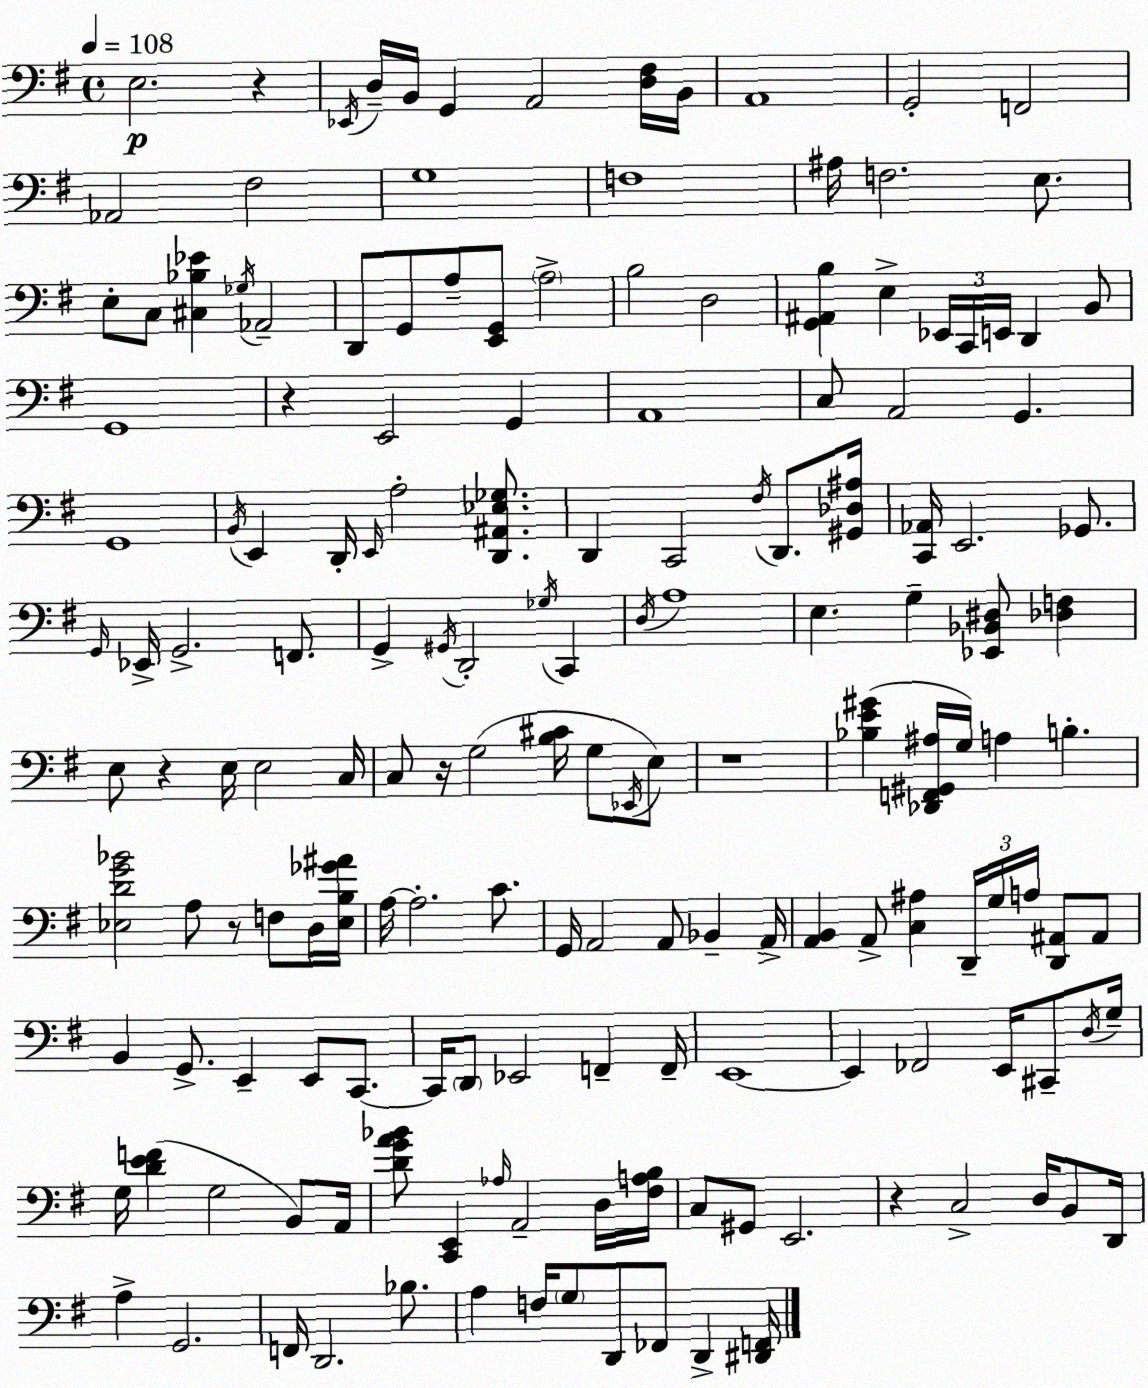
X:1
T:
M:C
L:1/8
Q:1/4=108
K:Em clef=bass
!p!E,6 z2 | {/_E,,/2} !tenuto!D,/2 B,,/2 G,,2 A,,4 [D,F,]/2 B,,/2 | A,,8 | .G,,4 =F,,4 |
_A,,4 F,4 | G,8 | =F,8 | ^A,/2 =F,6 E,3/2 |
.E, C, [^C,_B,_E]2 {/_G,/2} !tenuto!_A,,4 | D,, G,, !tenuto!A, [E,,G,,] !accent!A,4 | B,4 D,4 | [G,,^A,,B,]2 !accent!E,2 (3_E,,/2 C,,/2 =E,,/2 D,,2 B,, |
G,,8 | z2 E,,4 G,,2 | A,,8 | C, A,,4 G,,3 |
G,,8 | {/B,,/2} E,,2 .D,,/2 {E,,/2} .A,4 [D,,^A,,_E,_G,]3/2 | D,,2 C,,4 {/F,/2} D,,3/2 [^G,,_D,^A,]/2 | [C,,_A,,]/2 E,,6 _G,,3/2 |
{G,,/2} !accent!_E,,/2 !accent!G,,6 =F,,3/2 | !accent!G,,2 {/^G,,/2} .D,,4 {/_G,/2} C,,2 | {/D,/2} A,8 | E,3 !tenuto!G,2 [_E,,_B,,^D,] [_D,=F,]2 |
E, z2 E,/2 E,4 C,/2 | C, z/2 (G,4 [B,^C]/2 G, {/_E,,/2} =E,) | z8 | ([_B,E^G]2 [_D,,=F,,^G,,^A,]/2 =G,/2) =A,2 .=B,3 |
[_E,DG_B]4 A, z =F, D,/2 [_E,=B,_G^A]/2 | A,/2- .A,6 C3/2 | G,,/2 A,,4 A,, !tenuto!_B,,2 !accent!A,,/2 | [A,,B,,]2 !accent!A,, [C,^A,]2 (3!tenuto!D,,/2 G,/2 =A,/2 [D,,^A,,] ^A,, |
B,,2 !accent!G,,3/2 !tenuto!E,,2 E,, C,,3/2- | C,,/2 D,, _E,,4 !tenuto!=F,,2 !tenuto!=F,,/2 | E,,8- | E,,2 _F,,4 E,,/2 !tenuto!^C,, {/D,/2} !tenuto!G,/2 |
G,/2 ([DE=F]2 G,4 B,,) A,,/2 | [DGA_B] [C,,E,,]2 {_A,/2} !tenuto!=A,,4 D,/2 [F,=A,=B,]/2 | C, ^G,, E,,6 | z2 !accent!C,4 D,/2 B,, D,,/2 |
!accent!A,2 G,,6 | =F,,/2 D,,6 _B,3/2 | A,2 =F,/2 G, D,, _F,, !accent!D,,2 [^D,,=F,,]/2 |]